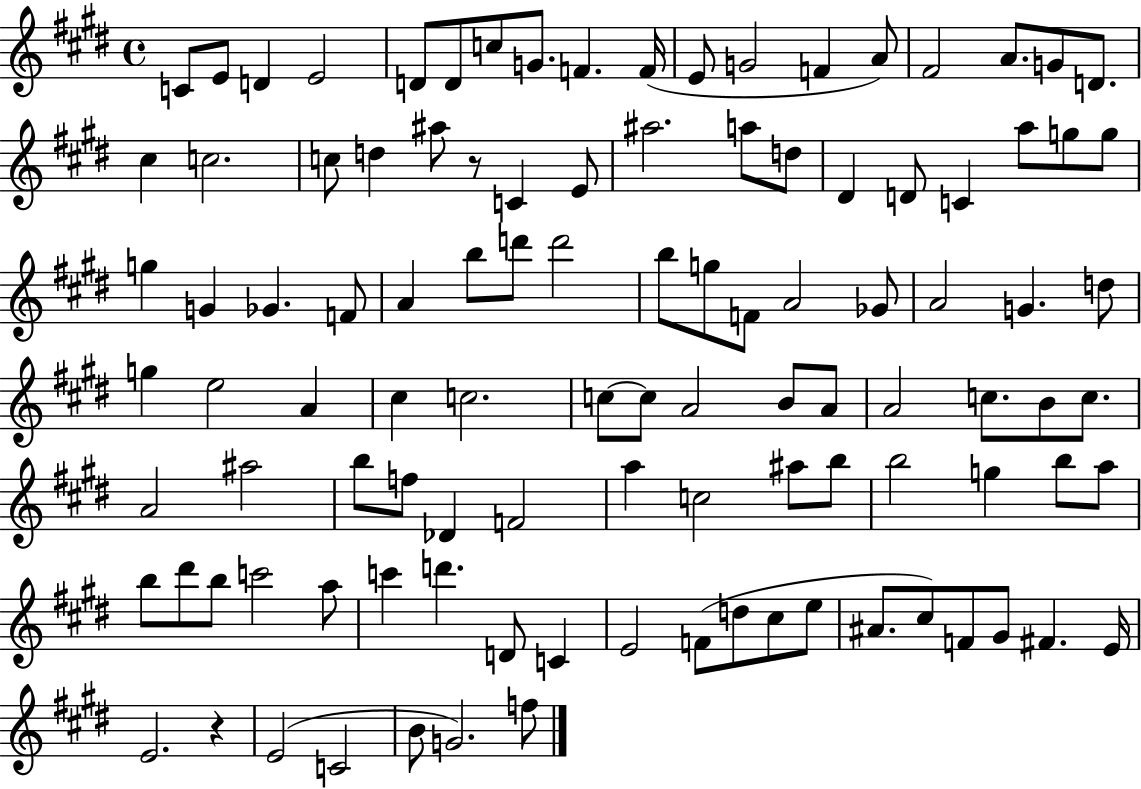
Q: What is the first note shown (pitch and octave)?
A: C4